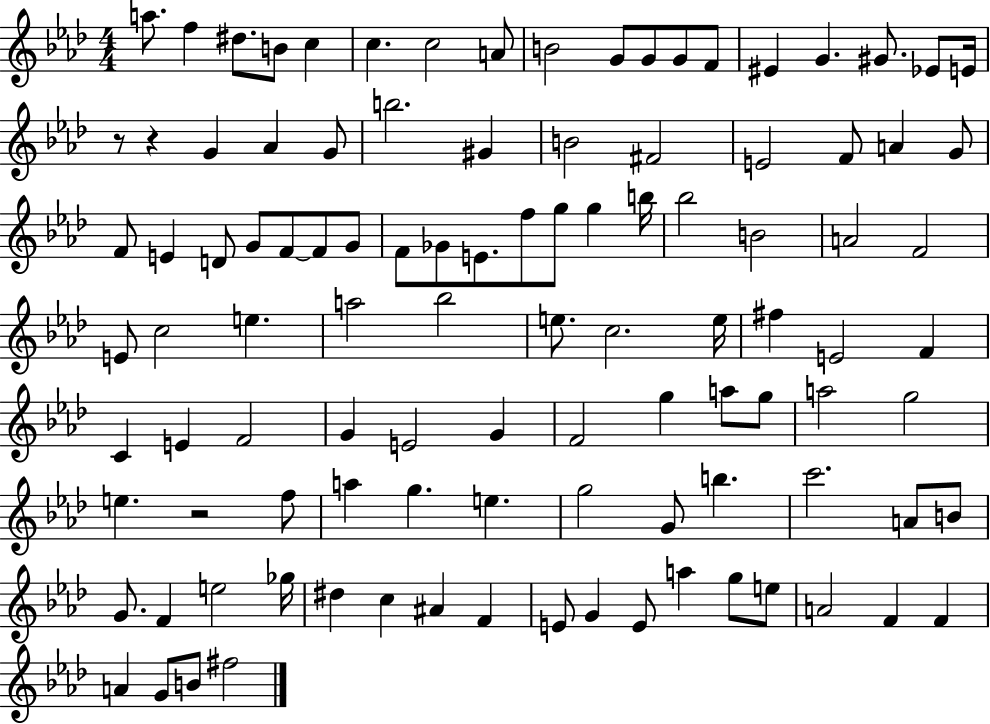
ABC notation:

X:1
T:
M:4/4
L:1/8
K:Ab
=a3/2 f2 ^d3/2 =B c2 | c3 c4 =A | =B4 G G G F | ^E2 G3 ^G3/2 _E =E/2 |
z z2 G2 A2 G | =b6 ^G2 | =B4 ^F4 | =E4 F =A2 G |
F =E2 =D G F- F G | F _G =E3/2 f =g =g2 =b/2 | b4 =B4 | =A4 F4 |
=E c4 =e3 | =a4 b4 | =e3/2 c6 =e/2 | ^f2 =E4 =F2 |
C2 =E2 F4 | G2 =E4 G2 | F4 g2 =a g | =a4 g4 |
=e3 z4 f | =a2 g3 =e3 | g4 G =b3 | c'6 =A =B |
G3/2 F2 =e4 _g/2 | ^d2 c2 ^A2 F2 | =E G2 =E =a2 g =e | =A4 F2 F2 |
=A2 G =B ^f4 |]